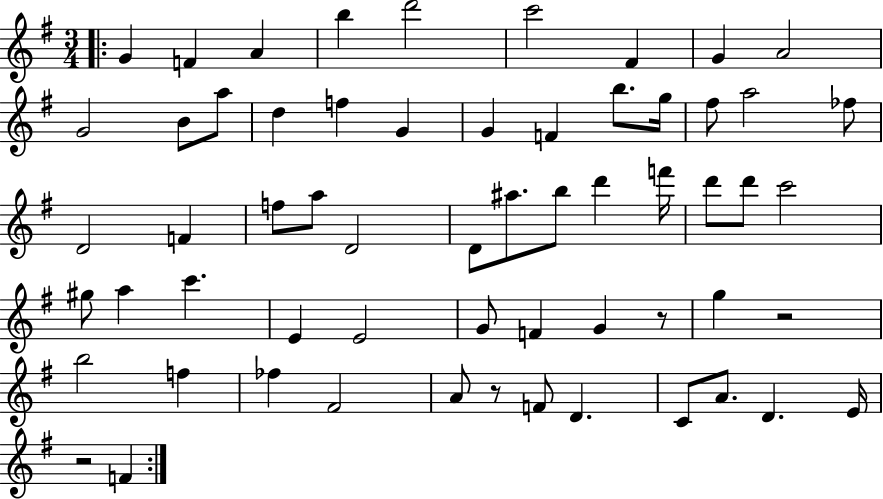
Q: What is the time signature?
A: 3/4